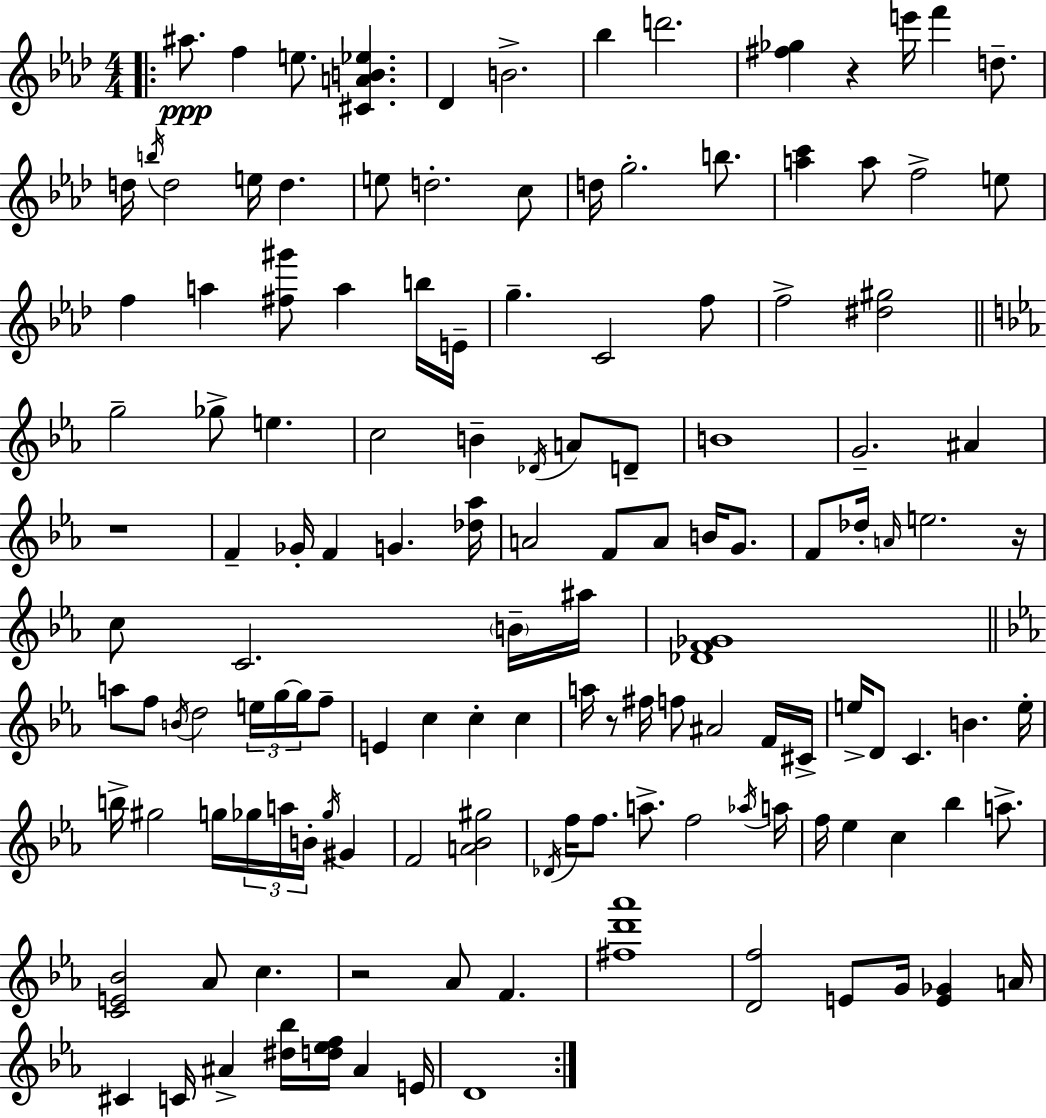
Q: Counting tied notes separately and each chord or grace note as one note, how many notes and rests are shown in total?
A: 137